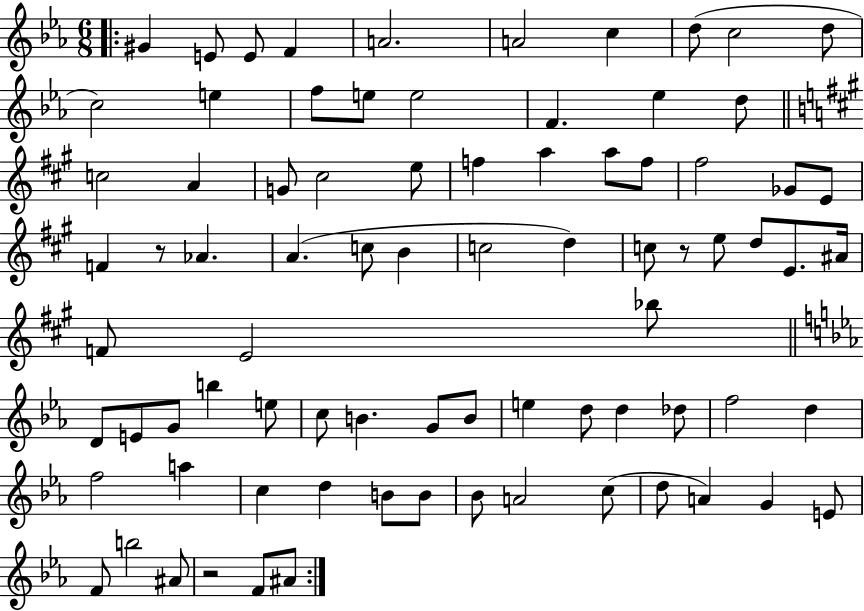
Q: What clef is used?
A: treble